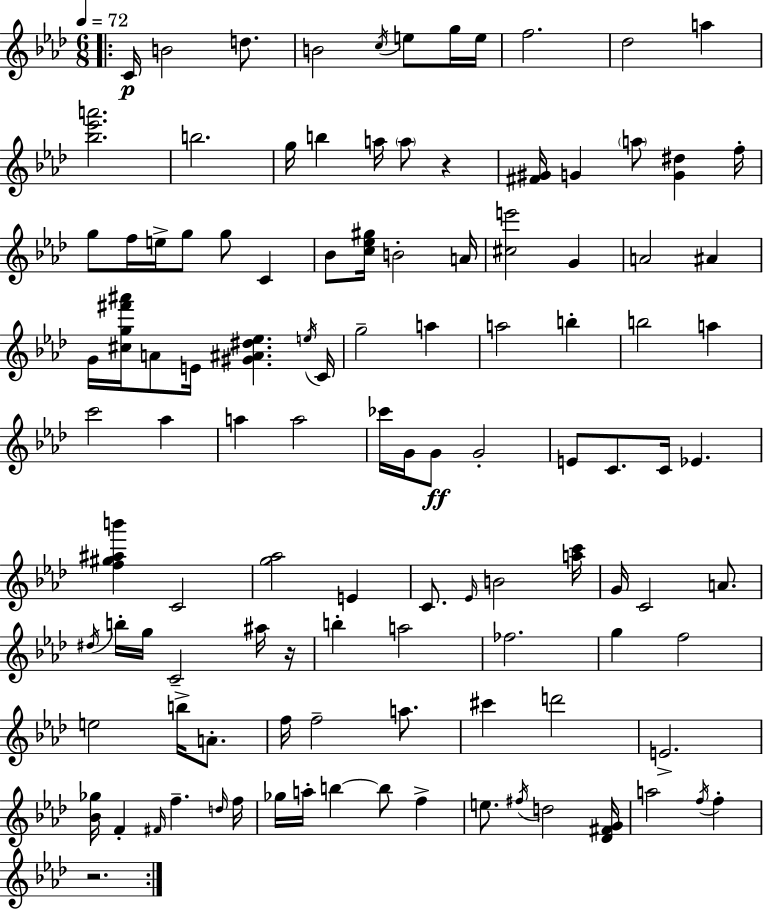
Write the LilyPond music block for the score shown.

{
  \clef treble
  \numericTimeSignature
  \time 6/8
  \key f \minor
  \tempo 4 = 72
  \repeat volta 2 { \bar ".|:" c'16\p b'2 d''8. | b'2 \acciaccatura { c''16 } e''8 g''16 e''16 | f''2. | des''2 a''4 | \break <bes'' ees''' a'''>2. | b''2. | g''16 b''4 a''16 \parenthesize a''8 r4 | <fis' gis'>16 g'4 \parenthesize a''8 <g' dis''>4 f''16-. | \break g''8 f''16 e''16-> g''8 g''8 c'4 | bes'8 <c'' ees'' gis''>16 b'2-. a'16 | <cis'' e'''>2 g'4 | a'2 ais'4 | \break g'16 <cis'' g'' fis''' ais'''>16 a'8 e'16 <gis' ais' dis'' ees''>4. \acciaccatura { e''16 } c'16 | g''2-- a''4 | a''2 b''4-. | b''2 a''4 | \break c'''2 aes''4 | a''4 a''2 | ces'''16 g'16 g'8\ff g'2-. | e'8 c'8. c'16 ees'4. | \break <f'' gis'' ais'' b'''>4 c'2 | <g'' aes''>2 e'4 | c'8. \grace { ees'16 } b'2 <a'' c'''>16 | g'16 c'2 a'8. | \break \acciaccatura { dis''16 } b''16-. g''16 c'2-- ais''16 r16 | b''4-. a''2 | fes''2. | g''4 f''2 | \break e''2 b''16-> a'8.-. | f''16 f''2-- a''8. | cis'''4 d'''2 | e'2.-> | \break <bes' ges''>16 f'4-. \grace { fis'16 } f''4.-- \grace { d''16 } f''16 | ges''16 a''16-. b''4~ b''8 f''4-> | e''8. \acciaccatura { fis''16 } d''2 <des' fis' g'>16 | a''2 \acciaccatura { f''16 } f''4-. | \break r2. | }
}